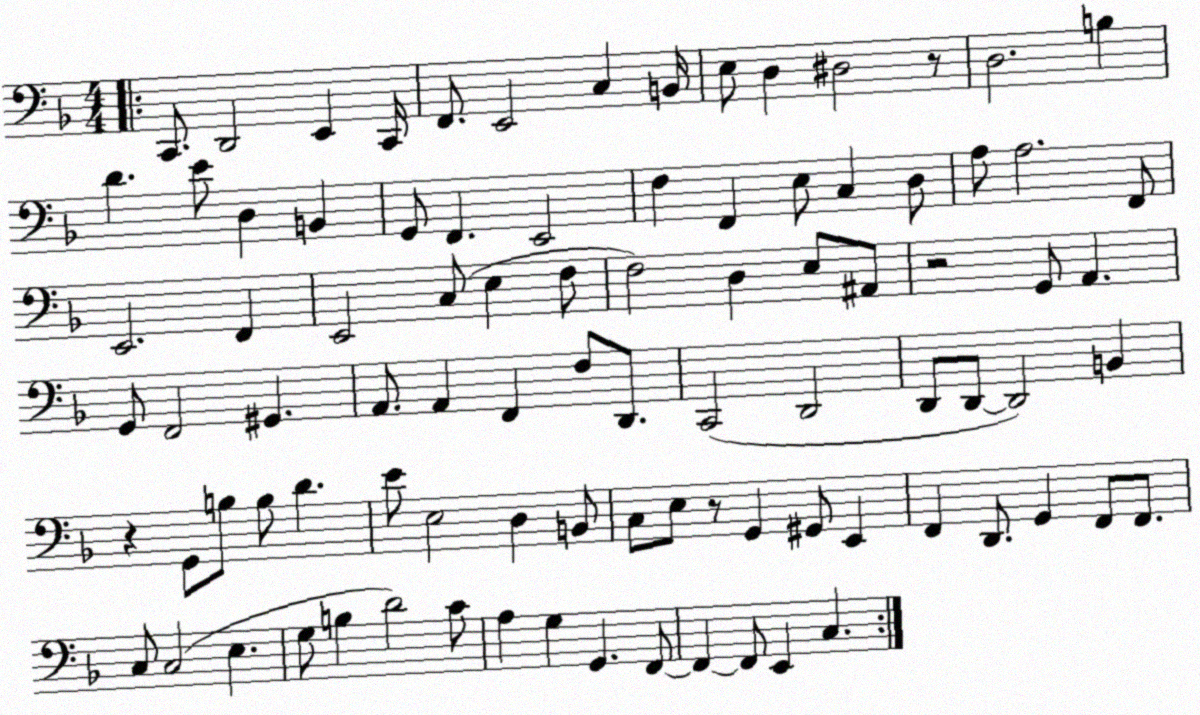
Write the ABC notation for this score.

X:1
T:
M:4/4
L:1/8
K:F clef=bass
|: C,,3/2 D,,4 E,,2 C,,/2 | F,,3/2 E,,4 C,2 =B,,/2 | E, D,2 ^D,4 z | D,6 =B,2 |
D3 E D,2 =B,,2 | G,, F,,3 E,,4 | F,2 F,,2 E, C,2 D, | A, A,6 F,, |
E,,6 F,,2 | E,,4 (C, E,2 F, | F,4) D,2 E, ^A,, | z4 G,, A,,3 |
G,, F,,4 ^G,,3 | A,,3/2 A,,2 F,,2 F, D,,3/2 | (C,,4 D,,4 | D,, D,,- D,,4) =B,,2 |
z2 G,, =B, =B, D3 | E E,4 D,2 =B,, | C, E, z G,,2 ^G,, E,,2 | F,,2 D,,3/2 G,,2 F,, F,,3/2 |
C, (C,4 E,3 | G, =B,2 D4) C | A,2 G,2 G,,3 F,,- | F,,2- F,, E,,2 C,3 :|